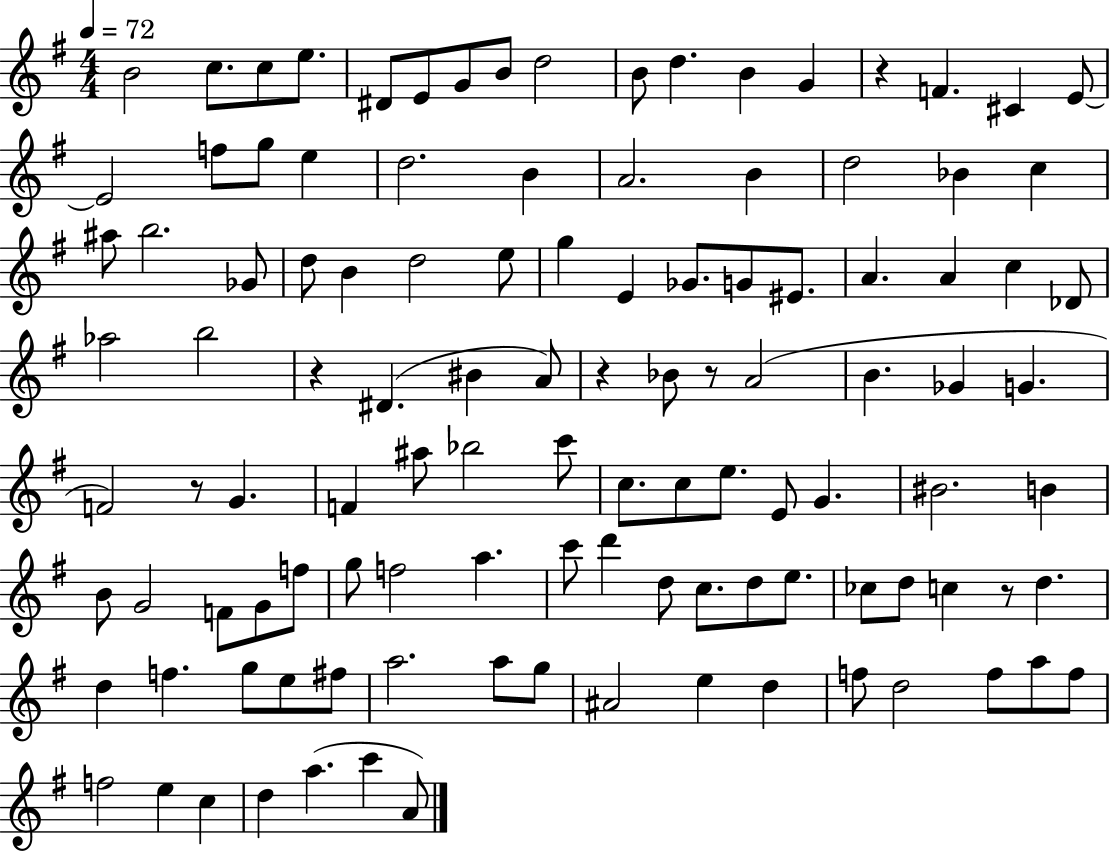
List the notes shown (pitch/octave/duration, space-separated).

B4/h C5/e. C5/e E5/e. D#4/e E4/e G4/e B4/e D5/h B4/e D5/q. B4/q G4/q R/q F4/q. C#4/q E4/e E4/h F5/e G5/e E5/q D5/h. B4/q A4/h. B4/q D5/h Bb4/q C5/q A#5/e B5/h. Gb4/e D5/e B4/q D5/h E5/e G5/q E4/q Gb4/e. G4/e E#4/e. A4/q. A4/q C5/q Db4/e Ab5/h B5/h R/q D#4/q. B#4/q A4/e R/q Bb4/e R/e A4/h B4/q. Gb4/q G4/q. F4/h R/e G4/q. F4/q A#5/e Bb5/h C6/e C5/e. C5/e E5/e. E4/e G4/q. B#4/h. B4/q B4/e G4/h F4/e G4/e F5/e G5/e F5/h A5/q. C6/e D6/q D5/e C5/e. D5/e E5/e. Cb5/e D5/e C5/q R/e D5/q. D5/q F5/q. G5/e E5/e F#5/e A5/h. A5/e G5/e A#4/h E5/q D5/q F5/e D5/h F5/e A5/e F5/e F5/h E5/q C5/q D5/q A5/q. C6/q A4/e